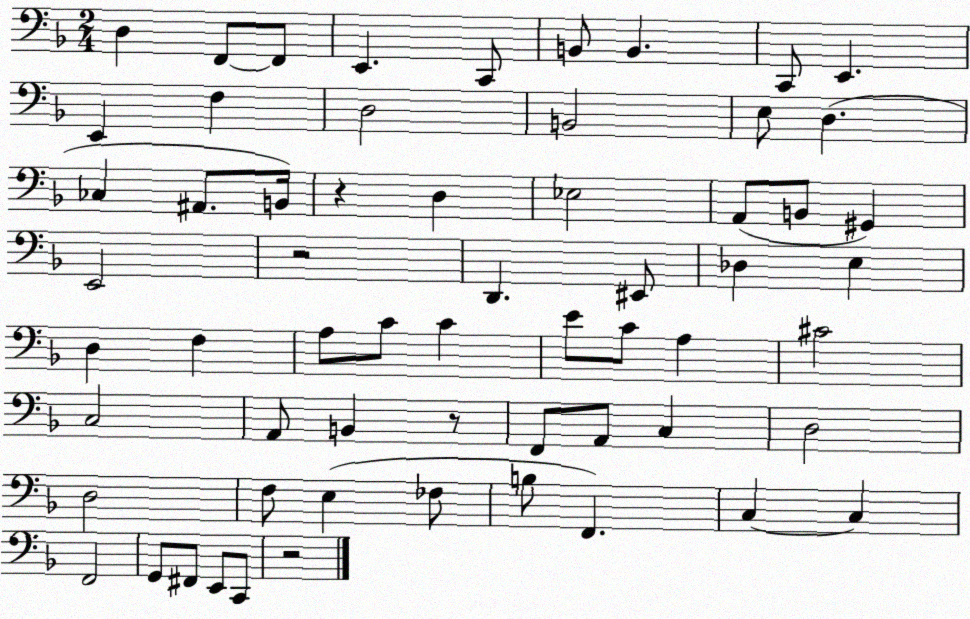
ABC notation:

X:1
T:
M:2/4
L:1/8
K:F clef=bass
D,2 F,,- F,, | E,,3 C,, | =B,, =B,,3 | C,, E,,3 |
E,,2 F,2 | D,4 | =B,,4 | E, (D,3 |
_C,2 ^A,,3/2 =B,,/2) | z2 D,2 | _E,4 | (A,, =B,, ^G,,2) |
E,,4 | z4 | D,,3 ^E,, | _D,2 E,2 |
D,2 F,2 | A, C C2 | E C A,2 | ^C4 |
C,4 | A,, =B,,2 z | F,, A,, C,2 | D,4 |
D,4 | F, (E,2 _F, | =B, F,,3) | C,2- C,2 |
F,,4 | G,, ^F,, E,, C,, | z4 |]